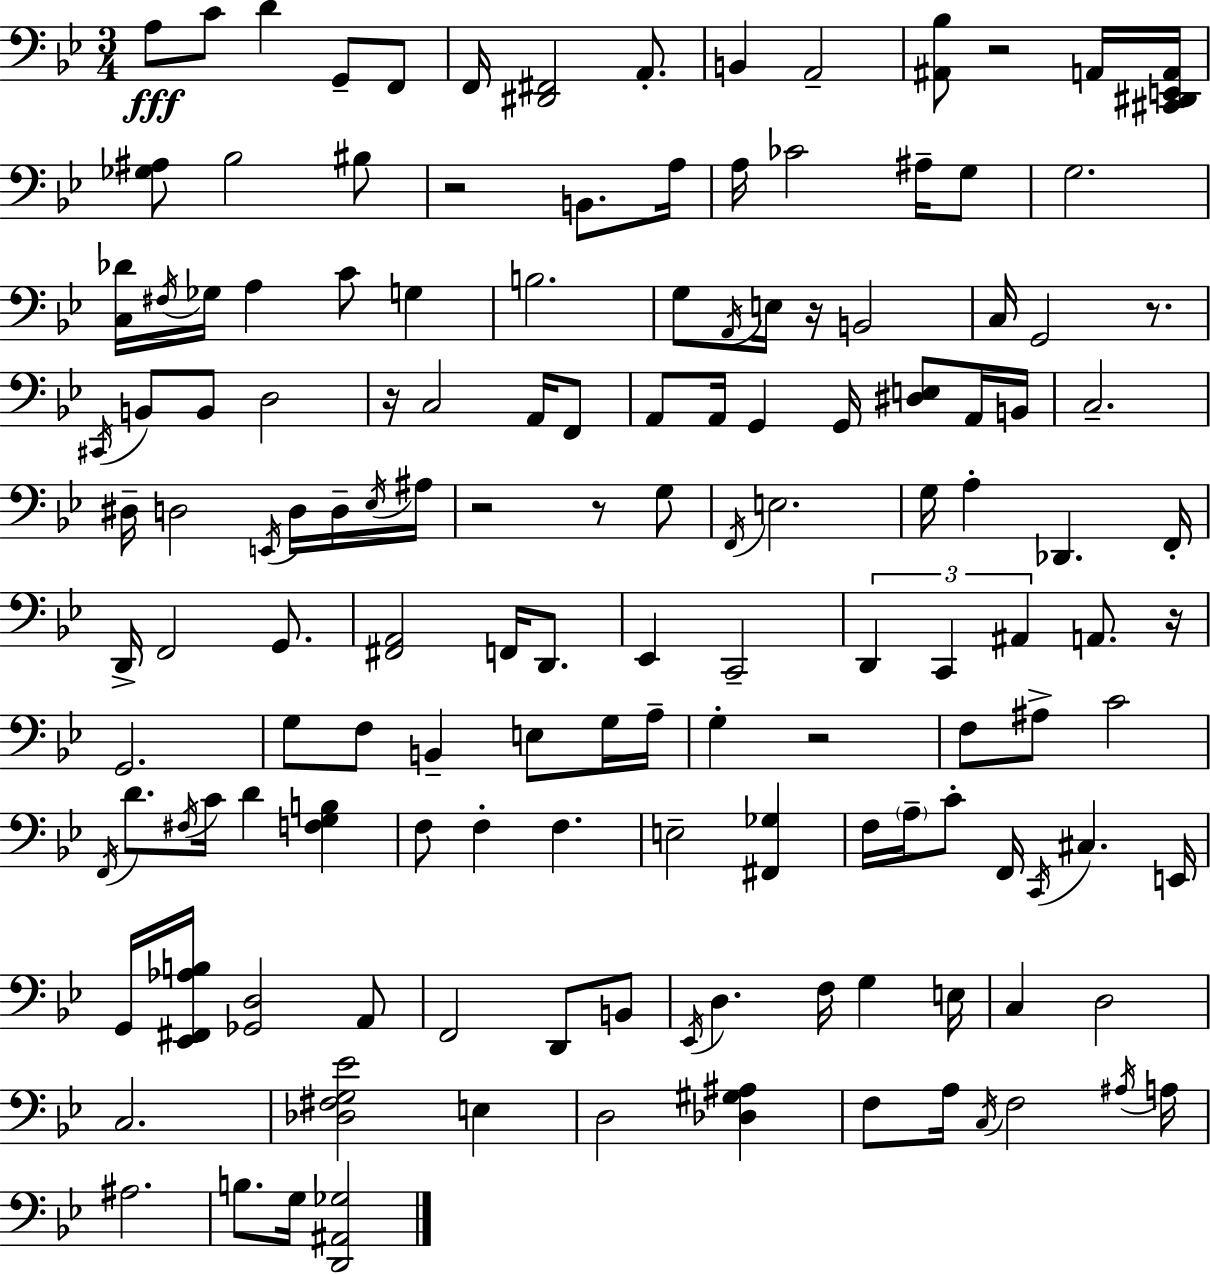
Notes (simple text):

A3/e C4/e D4/q G2/e F2/e F2/s [D#2,F#2]/h A2/e. B2/q A2/h [A#2,Bb3]/e R/h A2/s [C#2,D#2,E2,A2]/s [Gb3,A#3]/e Bb3/h B#3/e R/h B2/e. A3/s A3/s Cb4/h A#3/s G3/e G3/h. [C3,Db4]/s {F#3/s} Gb3/s A3/q C4/e G3/q B3/h. G3/e {A2/s} E3/s R/s B2/h C3/s G2/h R/e. {C#2/s} B2/e B2/e D3/h R/s C3/h A2/s F2/e A2/e A2/s G2/q G2/s [D#3,E3]/e A2/s B2/s C3/h. D#3/s D3/h {E2/s} D3/s D3/s {Eb3/s} A#3/s R/h R/e G3/e {F2/s} E3/h. G3/s A3/q Db2/q. F2/s D2/s F2/h G2/e. [F#2,A2]/h F2/s D2/e. Eb2/q C2/h 3(D2/q C2/q A#2/q) A2/e. R/s G2/h. G3/e F3/e B2/q E3/e G3/s A3/s G3/q R/h F3/e A#3/e C4/h {F2/s} D4/e. {F#3/s} C4/s D4/q [F3,G3,B3]/q F3/e F3/q F3/q. E3/h [F#2,Gb3]/q F3/s A3/s C4/e F2/s {C2/s} C#3/q. E2/s G2/s [Eb2,F#2,Ab3,B3]/s [Gb2,D3]/h A2/e F2/h D2/e B2/e {Eb2/s} D3/q. F3/s G3/q E3/s C3/q D3/h C3/h. [Db3,F#3,G3,Eb4]/h E3/q D3/h [Db3,G#3,A#3]/q F3/e A3/s {C3/s} F3/h {A#3/s} A3/s A#3/h. B3/e. G3/s [D2,A#2,Gb3]/h